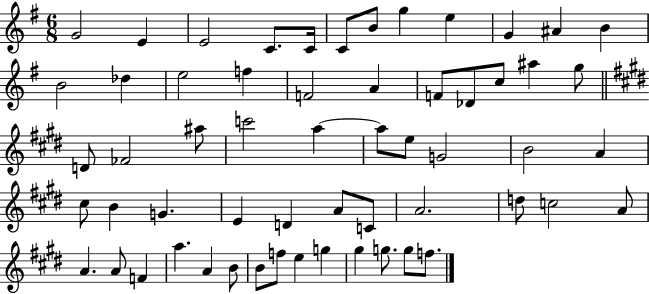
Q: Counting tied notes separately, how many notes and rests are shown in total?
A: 58